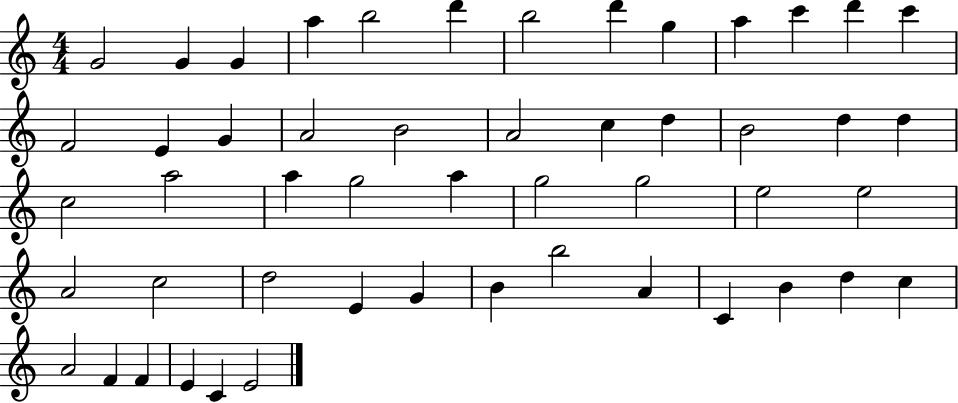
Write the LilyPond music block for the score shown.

{
  \clef treble
  \numericTimeSignature
  \time 4/4
  \key c \major
  g'2 g'4 g'4 | a''4 b''2 d'''4 | b''2 d'''4 g''4 | a''4 c'''4 d'''4 c'''4 | \break f'2 e'4 g'4 | a'2 b'2 | a'2 c''4 d''4 | b'2 d''4 d''4 | \break c''2 a''2 | a''4 g''2 a''4 | g''2 g''2 | e''2 e''2 | \break a'2 c''2 | d''2 e'4 g'4 | b'4 b''2 a'4 | c'4 b'4 d''4 c''4 | \break a'2 f'4 f'4 | e'4 c'4 e'2 | \bar "|."
}